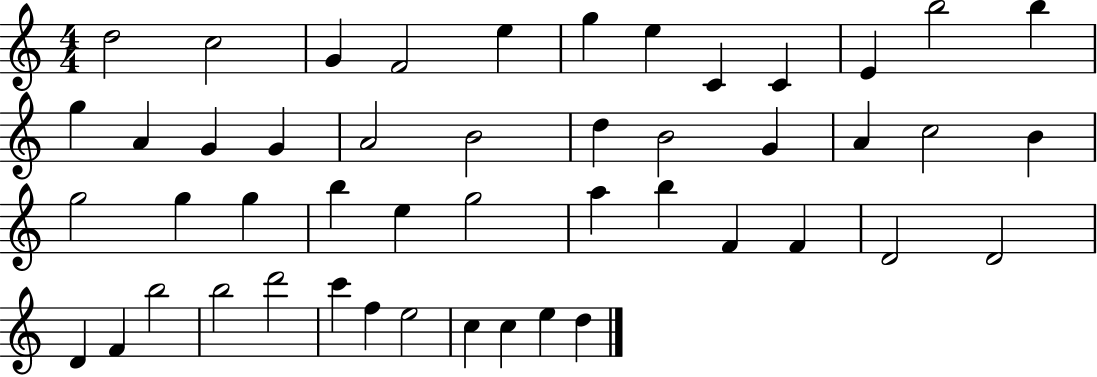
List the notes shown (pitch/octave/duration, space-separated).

D5/h C5/h G4/q F4/h E5/q G5/q E5/q C4/q C4/q E4/q B5/h B5/q G5/q A4/q G4/q G4/q A4/h B4/h D5/q B4/h G4/q A4/q C5/h B4/q G5/h G5/q G5/q B5/q E5/q G5/h A5/q B5/q F4/q F4/q D4/h D4/h D4/q F4/q B5/h B5/h D6/h C6/q F5/q E5/h C5/q C5/q E5/q D5/q